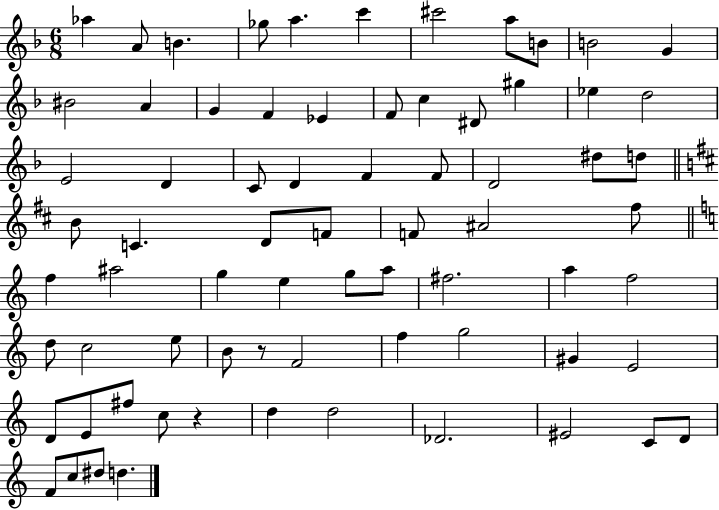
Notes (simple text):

Ab5/q A4/e B4/q. Gb5/e A5/q. C6/q C#6/h A5/e B4/e B4/h G4/q B#4/h A4/q G4/q F4/q Eb4/q F4/e C5/q D#4/e G#5/q Eb5/q D5/h E4/h D4/q C4/e D4/q F4/q F4/e D4/h D#5/e D5/e B4/e C4/q. D4/e F4/e F4/e A#4/h F#5/e F5/q A#5/h G5/q E5/q G5/e A5/e F#5/h. A5/q F5/h D5/e C5/h E5/e B4/e R/e F4/h F5/q G5/h G#4/q E4/h D4/e E4/e F#5/e C5/e R/q D5/q D5/h Db4/h. E#4/h C4/e D4/e F4/e C5/e D#5/e D5/q.